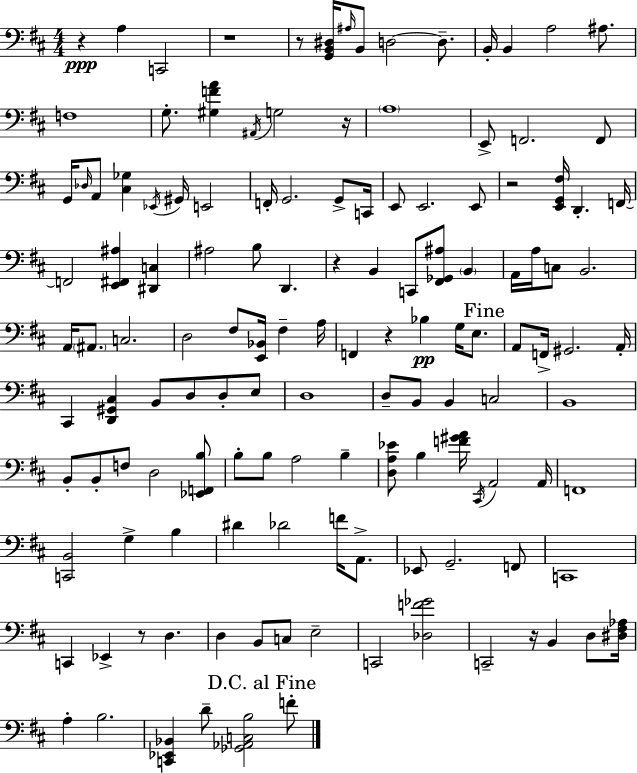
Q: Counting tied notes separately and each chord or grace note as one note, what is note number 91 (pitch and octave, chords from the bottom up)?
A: [F4,G#4,A4]